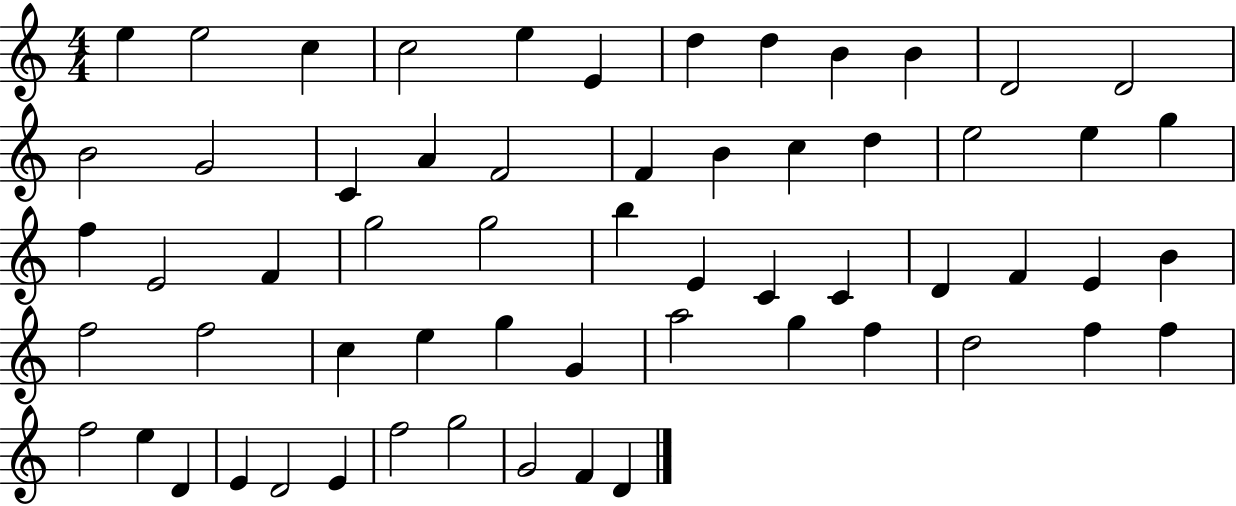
{
  \clef treble
  \numericTimeSignature
  \time 4/4
  \key c \major
  e''4 e''2 c''4 | c''2 e''4 e'4 | d''4 d''4 b'4 b'4 | d'2 d'2 | \break b'2 g'2 | c'4 a'4 f'2 | f'4 b'4 c''4 d''4 | e''2 e''4 g''4 | \break f''4 e'2 f'4 | g''2 g''2 | b''4 e'4 c'4 c'4 | d'4 f'4 e'4 b'4 | \break f''2 f''2 | c''4 e''4 g''4 g'4 | a''2 g''4 f''4 | d''2 f''4 f''4 | \break f''2 e''4 d'4 | e'4 d'2 e'4 | f''2 g''2 | g'2 f'4 d'4 | \break \bar "|."
}